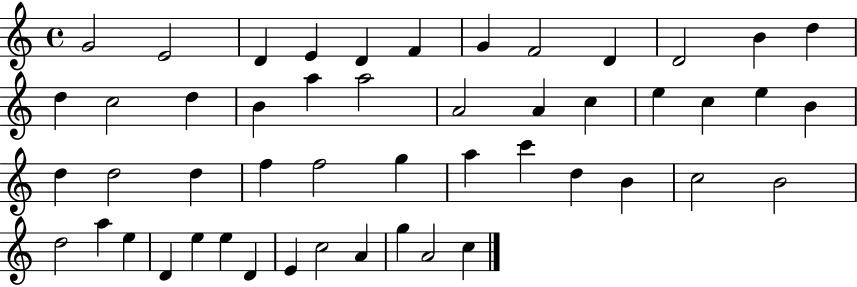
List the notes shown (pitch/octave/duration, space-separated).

G4/h E4/h D4/q E4/q D4/q F4/q G4/q F4/h D4/q D4/h B4/q D5/q D5/q C5/h D5/q B4/q A5/q A5/h A4/h A4/q C5/q E5/q C5/q E5/q B4/q D5/q D5/h D5/q F5/q F5/h G5/q A5/q C6/q D5/q B4/q C5/h B4/h D5/h A5/q E5/q D4/q E5/q E5/q D4/q E4/q C5/h A4/q G5/q A4/h C5/q